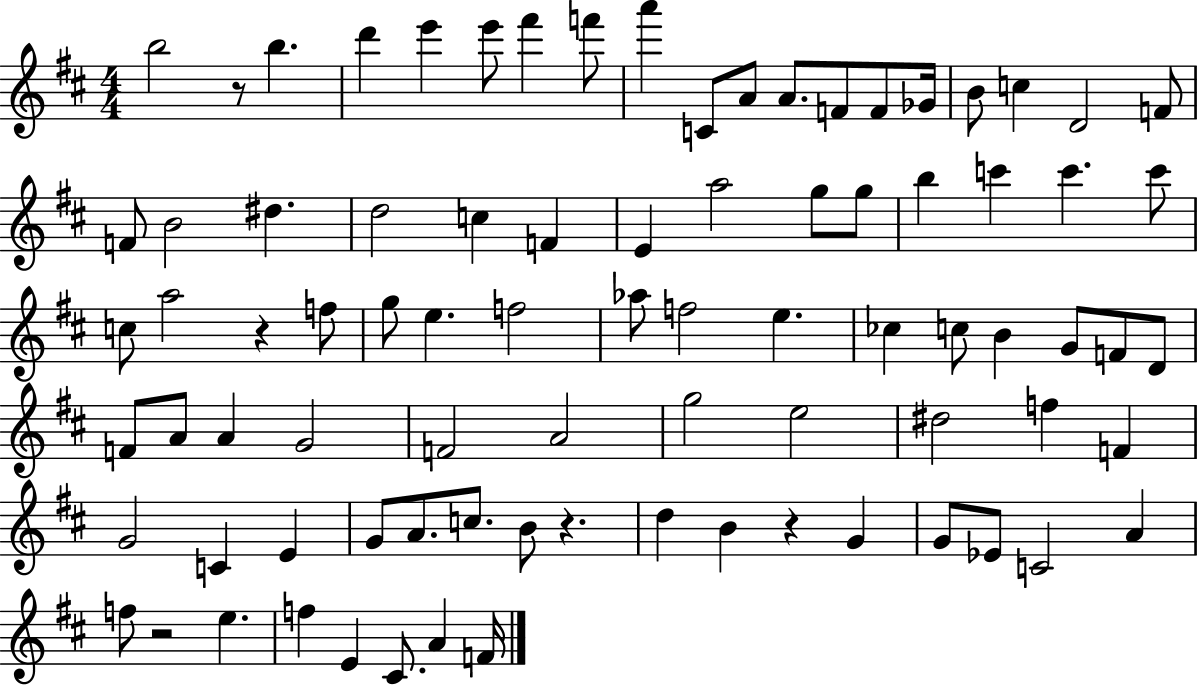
{
  \clef treble
  \numericTimeSignature
  \time 4/4
  \key d \major
  b''2 r8 b''4. | d'''4 e'''4 e'''8 fis'''4 f'''8 | a'''4 c'8 a'8 a'8. f'8 f'8 ges'16 | b'8 c''4 d'2 f'8 | \break f'8 b'2 dis''4. | d''2 c''4 f'4 | e'4 a''2 g''8 g''8 | b''4 c'''4 c'''4. c'''8 | \break c''8 a''2 r4 f''8 | g''8 e''4. f''2 | aes''8 f''2 e''4. | ces''4 c''8 b'4 g'8 f'8 d'8 | \break f'8 a'8 a'4 g'2 | f'2 a'2 | g''2 e''2 | dis''2 f''4 f'4 | \break g'2 c'4 e'4 | g'8 a'8. c''8. b'8 r4. | d''4 b'4 r4 g'4 | g'8 ees'8 c'2 a'4 | \break f''8 r2 e''4. | f''4 e'4 cis'8. a'4 f'16 | \bar "|."
}